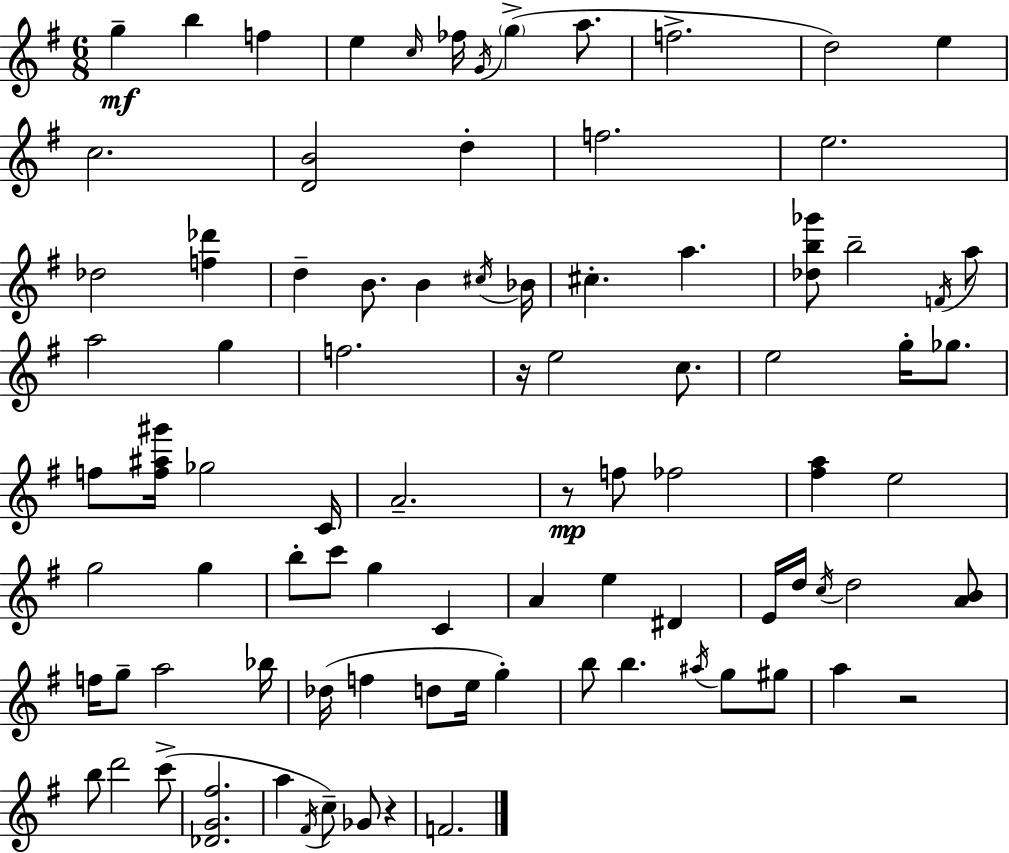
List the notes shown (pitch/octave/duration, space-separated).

G5/q B5/q F5/q E5/q {C5/s} Fb5/s {G4/s} G5/q A5/e. F5/h. D5/h E5/q C5/h. [D4,B4]/h D5/q F5/h. E5/h. Db5/h [F5,Db6]/q D5/q B4/e. B4/q {C#5/s} Bb4/s C#5/q. A5/q. [Db5,B5,Gb6]/e B5/h {F4/s} A5/e A5/h G5/q F5/h. R/s E5/h C5/e. E5/h G5/s Gb5/e. F5/e [F5,A#5,G#6]/s Gb5/h C4/s A4/h. R/e F5/e Fb5/h [F#5,A5]/q E5/h G5/h G5/q B5/e C6/e G5/q C4/q A4/q E5/q D#4/q E4/s D5/s {C5/s} D5/h [A4,B4]/e F5/s G5/e A5/h Bb5/s Db5/s F5/q D5/e E5/s G5/q B5/e B5/q. {A#5/s} G5/e G#5/e A5/q R/h B5/e D6/h C6/e [Db4,G4,F#5]/h. A5/q {F#4/s} C5/e Gb4/e R/q F4/h.